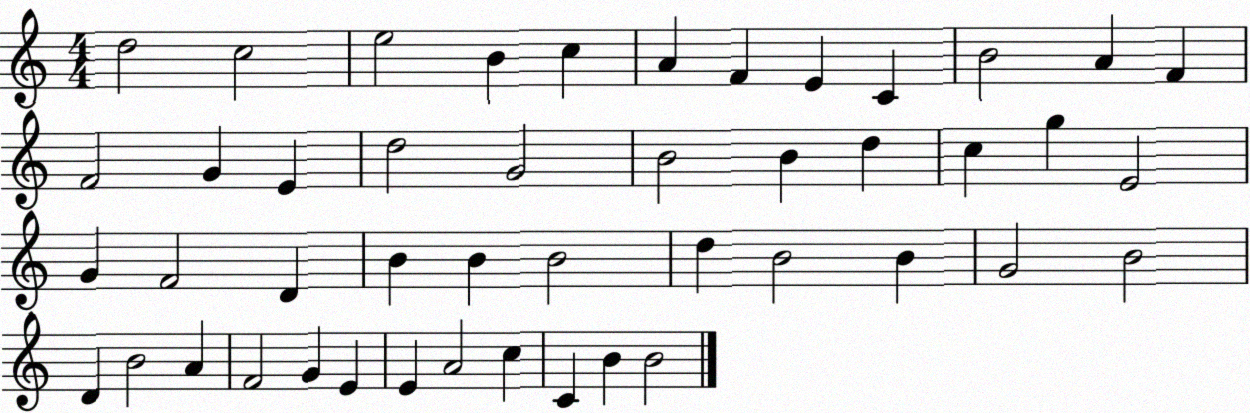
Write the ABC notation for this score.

X:1
T:
M:4/4
L:1/8
K:C
d4 c4 | e4 B2 c2 | A2 F2 E2 C2 | B4 A2 F2 |
F4 G2 E2 | d4 G4 | B4 B2 d2 | c2 g2 E4 |
G2 F4 D2 | B2 B2 B4 | d2 B4 B2 | G4 B4 |
D2 B4 A2 | F4 G2 E2 | E2 A4 c2 | C2 B2 B4 |]